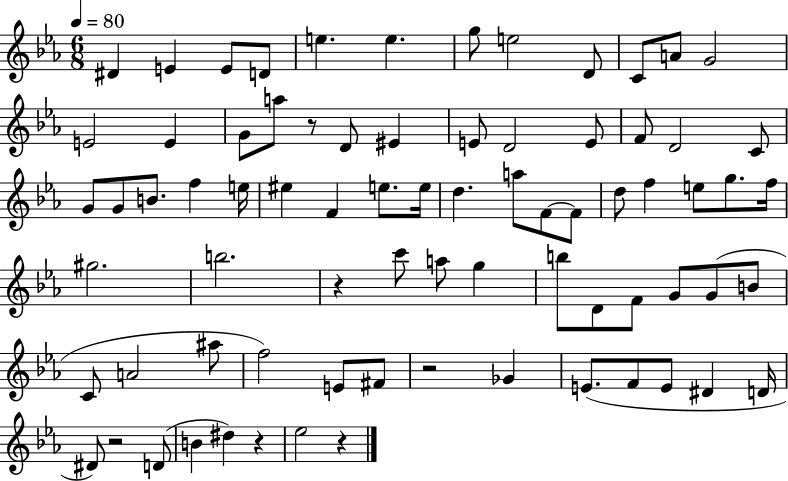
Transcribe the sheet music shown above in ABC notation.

X:1
T:
M:6/8
L:1/8
Q:1/4=80
K:Eb
^D2 =E2 =E =D | =e3 =e3 | g =e4 D | C =A G4 |
=E4 =E2 | G =a z D ^E2 | =E D4 =E | F D4 C |
G G =B3/2 f2 =e/2 | ^e2 F2 =e3/2 =e/2 | d3 =a F- F | d f2 =e g3/2 f/2 |
^g6 | =b6 | z2 c' =a g2 | =b D F G (G =B |
C =A4 ^a | f4) =E ^F | z4 _G2 | (=E3/2 F =E ^D2 =D/2 |
^D) z4 (=D | =B2 ^d2) z2 | e4 z2 |]